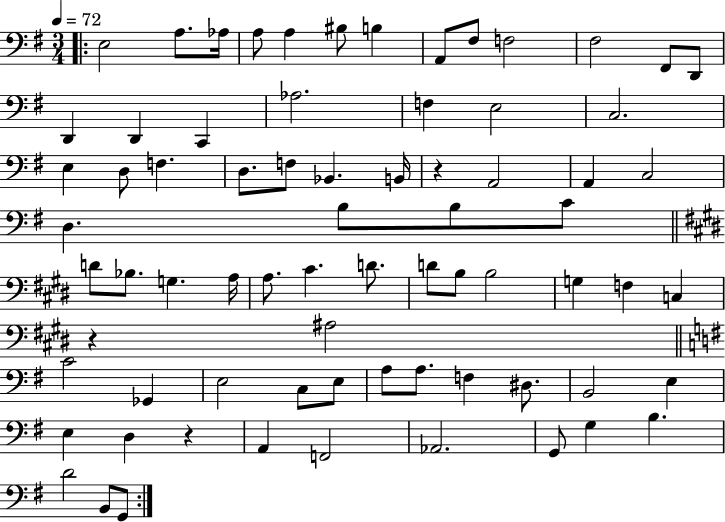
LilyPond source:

{
  \clef bass
  \numericTimeSignature
  \time 3/4
  \key g \major
  \tempo 4 = 72
  \repeat volta 2 { \bar ".|:" e2 a8. aes16 | a8 a4 bis8 b4 | a,8 fis8 f2 | fis2 fis,8 d,8 | \break d,4 d,4 c,4 | aes2. | f4 e2 | c2. | \break e4 d8 f4. | d8. f8 bes,4. b,16 | r4 a,2 | a,4 c2 | \break d4. b8 b8 c'8 | \bar "||" \break \key e \major d'8 bes8. g4. a16 | a8. cis'4. d'8. | d'8 b8 b2 | g4 f4 c4 | \break r4 ais2 | \bar "||" \break \key g \major c'2 ges,4 | e2 c8 e8 | a8 a8. f4 dis8. | b,2 e4 | \break e4 d4 r4 | a,4 f,2 | aes,2. | g,8 g4 b4. | \break d'2 b,8 g,8 | }
}